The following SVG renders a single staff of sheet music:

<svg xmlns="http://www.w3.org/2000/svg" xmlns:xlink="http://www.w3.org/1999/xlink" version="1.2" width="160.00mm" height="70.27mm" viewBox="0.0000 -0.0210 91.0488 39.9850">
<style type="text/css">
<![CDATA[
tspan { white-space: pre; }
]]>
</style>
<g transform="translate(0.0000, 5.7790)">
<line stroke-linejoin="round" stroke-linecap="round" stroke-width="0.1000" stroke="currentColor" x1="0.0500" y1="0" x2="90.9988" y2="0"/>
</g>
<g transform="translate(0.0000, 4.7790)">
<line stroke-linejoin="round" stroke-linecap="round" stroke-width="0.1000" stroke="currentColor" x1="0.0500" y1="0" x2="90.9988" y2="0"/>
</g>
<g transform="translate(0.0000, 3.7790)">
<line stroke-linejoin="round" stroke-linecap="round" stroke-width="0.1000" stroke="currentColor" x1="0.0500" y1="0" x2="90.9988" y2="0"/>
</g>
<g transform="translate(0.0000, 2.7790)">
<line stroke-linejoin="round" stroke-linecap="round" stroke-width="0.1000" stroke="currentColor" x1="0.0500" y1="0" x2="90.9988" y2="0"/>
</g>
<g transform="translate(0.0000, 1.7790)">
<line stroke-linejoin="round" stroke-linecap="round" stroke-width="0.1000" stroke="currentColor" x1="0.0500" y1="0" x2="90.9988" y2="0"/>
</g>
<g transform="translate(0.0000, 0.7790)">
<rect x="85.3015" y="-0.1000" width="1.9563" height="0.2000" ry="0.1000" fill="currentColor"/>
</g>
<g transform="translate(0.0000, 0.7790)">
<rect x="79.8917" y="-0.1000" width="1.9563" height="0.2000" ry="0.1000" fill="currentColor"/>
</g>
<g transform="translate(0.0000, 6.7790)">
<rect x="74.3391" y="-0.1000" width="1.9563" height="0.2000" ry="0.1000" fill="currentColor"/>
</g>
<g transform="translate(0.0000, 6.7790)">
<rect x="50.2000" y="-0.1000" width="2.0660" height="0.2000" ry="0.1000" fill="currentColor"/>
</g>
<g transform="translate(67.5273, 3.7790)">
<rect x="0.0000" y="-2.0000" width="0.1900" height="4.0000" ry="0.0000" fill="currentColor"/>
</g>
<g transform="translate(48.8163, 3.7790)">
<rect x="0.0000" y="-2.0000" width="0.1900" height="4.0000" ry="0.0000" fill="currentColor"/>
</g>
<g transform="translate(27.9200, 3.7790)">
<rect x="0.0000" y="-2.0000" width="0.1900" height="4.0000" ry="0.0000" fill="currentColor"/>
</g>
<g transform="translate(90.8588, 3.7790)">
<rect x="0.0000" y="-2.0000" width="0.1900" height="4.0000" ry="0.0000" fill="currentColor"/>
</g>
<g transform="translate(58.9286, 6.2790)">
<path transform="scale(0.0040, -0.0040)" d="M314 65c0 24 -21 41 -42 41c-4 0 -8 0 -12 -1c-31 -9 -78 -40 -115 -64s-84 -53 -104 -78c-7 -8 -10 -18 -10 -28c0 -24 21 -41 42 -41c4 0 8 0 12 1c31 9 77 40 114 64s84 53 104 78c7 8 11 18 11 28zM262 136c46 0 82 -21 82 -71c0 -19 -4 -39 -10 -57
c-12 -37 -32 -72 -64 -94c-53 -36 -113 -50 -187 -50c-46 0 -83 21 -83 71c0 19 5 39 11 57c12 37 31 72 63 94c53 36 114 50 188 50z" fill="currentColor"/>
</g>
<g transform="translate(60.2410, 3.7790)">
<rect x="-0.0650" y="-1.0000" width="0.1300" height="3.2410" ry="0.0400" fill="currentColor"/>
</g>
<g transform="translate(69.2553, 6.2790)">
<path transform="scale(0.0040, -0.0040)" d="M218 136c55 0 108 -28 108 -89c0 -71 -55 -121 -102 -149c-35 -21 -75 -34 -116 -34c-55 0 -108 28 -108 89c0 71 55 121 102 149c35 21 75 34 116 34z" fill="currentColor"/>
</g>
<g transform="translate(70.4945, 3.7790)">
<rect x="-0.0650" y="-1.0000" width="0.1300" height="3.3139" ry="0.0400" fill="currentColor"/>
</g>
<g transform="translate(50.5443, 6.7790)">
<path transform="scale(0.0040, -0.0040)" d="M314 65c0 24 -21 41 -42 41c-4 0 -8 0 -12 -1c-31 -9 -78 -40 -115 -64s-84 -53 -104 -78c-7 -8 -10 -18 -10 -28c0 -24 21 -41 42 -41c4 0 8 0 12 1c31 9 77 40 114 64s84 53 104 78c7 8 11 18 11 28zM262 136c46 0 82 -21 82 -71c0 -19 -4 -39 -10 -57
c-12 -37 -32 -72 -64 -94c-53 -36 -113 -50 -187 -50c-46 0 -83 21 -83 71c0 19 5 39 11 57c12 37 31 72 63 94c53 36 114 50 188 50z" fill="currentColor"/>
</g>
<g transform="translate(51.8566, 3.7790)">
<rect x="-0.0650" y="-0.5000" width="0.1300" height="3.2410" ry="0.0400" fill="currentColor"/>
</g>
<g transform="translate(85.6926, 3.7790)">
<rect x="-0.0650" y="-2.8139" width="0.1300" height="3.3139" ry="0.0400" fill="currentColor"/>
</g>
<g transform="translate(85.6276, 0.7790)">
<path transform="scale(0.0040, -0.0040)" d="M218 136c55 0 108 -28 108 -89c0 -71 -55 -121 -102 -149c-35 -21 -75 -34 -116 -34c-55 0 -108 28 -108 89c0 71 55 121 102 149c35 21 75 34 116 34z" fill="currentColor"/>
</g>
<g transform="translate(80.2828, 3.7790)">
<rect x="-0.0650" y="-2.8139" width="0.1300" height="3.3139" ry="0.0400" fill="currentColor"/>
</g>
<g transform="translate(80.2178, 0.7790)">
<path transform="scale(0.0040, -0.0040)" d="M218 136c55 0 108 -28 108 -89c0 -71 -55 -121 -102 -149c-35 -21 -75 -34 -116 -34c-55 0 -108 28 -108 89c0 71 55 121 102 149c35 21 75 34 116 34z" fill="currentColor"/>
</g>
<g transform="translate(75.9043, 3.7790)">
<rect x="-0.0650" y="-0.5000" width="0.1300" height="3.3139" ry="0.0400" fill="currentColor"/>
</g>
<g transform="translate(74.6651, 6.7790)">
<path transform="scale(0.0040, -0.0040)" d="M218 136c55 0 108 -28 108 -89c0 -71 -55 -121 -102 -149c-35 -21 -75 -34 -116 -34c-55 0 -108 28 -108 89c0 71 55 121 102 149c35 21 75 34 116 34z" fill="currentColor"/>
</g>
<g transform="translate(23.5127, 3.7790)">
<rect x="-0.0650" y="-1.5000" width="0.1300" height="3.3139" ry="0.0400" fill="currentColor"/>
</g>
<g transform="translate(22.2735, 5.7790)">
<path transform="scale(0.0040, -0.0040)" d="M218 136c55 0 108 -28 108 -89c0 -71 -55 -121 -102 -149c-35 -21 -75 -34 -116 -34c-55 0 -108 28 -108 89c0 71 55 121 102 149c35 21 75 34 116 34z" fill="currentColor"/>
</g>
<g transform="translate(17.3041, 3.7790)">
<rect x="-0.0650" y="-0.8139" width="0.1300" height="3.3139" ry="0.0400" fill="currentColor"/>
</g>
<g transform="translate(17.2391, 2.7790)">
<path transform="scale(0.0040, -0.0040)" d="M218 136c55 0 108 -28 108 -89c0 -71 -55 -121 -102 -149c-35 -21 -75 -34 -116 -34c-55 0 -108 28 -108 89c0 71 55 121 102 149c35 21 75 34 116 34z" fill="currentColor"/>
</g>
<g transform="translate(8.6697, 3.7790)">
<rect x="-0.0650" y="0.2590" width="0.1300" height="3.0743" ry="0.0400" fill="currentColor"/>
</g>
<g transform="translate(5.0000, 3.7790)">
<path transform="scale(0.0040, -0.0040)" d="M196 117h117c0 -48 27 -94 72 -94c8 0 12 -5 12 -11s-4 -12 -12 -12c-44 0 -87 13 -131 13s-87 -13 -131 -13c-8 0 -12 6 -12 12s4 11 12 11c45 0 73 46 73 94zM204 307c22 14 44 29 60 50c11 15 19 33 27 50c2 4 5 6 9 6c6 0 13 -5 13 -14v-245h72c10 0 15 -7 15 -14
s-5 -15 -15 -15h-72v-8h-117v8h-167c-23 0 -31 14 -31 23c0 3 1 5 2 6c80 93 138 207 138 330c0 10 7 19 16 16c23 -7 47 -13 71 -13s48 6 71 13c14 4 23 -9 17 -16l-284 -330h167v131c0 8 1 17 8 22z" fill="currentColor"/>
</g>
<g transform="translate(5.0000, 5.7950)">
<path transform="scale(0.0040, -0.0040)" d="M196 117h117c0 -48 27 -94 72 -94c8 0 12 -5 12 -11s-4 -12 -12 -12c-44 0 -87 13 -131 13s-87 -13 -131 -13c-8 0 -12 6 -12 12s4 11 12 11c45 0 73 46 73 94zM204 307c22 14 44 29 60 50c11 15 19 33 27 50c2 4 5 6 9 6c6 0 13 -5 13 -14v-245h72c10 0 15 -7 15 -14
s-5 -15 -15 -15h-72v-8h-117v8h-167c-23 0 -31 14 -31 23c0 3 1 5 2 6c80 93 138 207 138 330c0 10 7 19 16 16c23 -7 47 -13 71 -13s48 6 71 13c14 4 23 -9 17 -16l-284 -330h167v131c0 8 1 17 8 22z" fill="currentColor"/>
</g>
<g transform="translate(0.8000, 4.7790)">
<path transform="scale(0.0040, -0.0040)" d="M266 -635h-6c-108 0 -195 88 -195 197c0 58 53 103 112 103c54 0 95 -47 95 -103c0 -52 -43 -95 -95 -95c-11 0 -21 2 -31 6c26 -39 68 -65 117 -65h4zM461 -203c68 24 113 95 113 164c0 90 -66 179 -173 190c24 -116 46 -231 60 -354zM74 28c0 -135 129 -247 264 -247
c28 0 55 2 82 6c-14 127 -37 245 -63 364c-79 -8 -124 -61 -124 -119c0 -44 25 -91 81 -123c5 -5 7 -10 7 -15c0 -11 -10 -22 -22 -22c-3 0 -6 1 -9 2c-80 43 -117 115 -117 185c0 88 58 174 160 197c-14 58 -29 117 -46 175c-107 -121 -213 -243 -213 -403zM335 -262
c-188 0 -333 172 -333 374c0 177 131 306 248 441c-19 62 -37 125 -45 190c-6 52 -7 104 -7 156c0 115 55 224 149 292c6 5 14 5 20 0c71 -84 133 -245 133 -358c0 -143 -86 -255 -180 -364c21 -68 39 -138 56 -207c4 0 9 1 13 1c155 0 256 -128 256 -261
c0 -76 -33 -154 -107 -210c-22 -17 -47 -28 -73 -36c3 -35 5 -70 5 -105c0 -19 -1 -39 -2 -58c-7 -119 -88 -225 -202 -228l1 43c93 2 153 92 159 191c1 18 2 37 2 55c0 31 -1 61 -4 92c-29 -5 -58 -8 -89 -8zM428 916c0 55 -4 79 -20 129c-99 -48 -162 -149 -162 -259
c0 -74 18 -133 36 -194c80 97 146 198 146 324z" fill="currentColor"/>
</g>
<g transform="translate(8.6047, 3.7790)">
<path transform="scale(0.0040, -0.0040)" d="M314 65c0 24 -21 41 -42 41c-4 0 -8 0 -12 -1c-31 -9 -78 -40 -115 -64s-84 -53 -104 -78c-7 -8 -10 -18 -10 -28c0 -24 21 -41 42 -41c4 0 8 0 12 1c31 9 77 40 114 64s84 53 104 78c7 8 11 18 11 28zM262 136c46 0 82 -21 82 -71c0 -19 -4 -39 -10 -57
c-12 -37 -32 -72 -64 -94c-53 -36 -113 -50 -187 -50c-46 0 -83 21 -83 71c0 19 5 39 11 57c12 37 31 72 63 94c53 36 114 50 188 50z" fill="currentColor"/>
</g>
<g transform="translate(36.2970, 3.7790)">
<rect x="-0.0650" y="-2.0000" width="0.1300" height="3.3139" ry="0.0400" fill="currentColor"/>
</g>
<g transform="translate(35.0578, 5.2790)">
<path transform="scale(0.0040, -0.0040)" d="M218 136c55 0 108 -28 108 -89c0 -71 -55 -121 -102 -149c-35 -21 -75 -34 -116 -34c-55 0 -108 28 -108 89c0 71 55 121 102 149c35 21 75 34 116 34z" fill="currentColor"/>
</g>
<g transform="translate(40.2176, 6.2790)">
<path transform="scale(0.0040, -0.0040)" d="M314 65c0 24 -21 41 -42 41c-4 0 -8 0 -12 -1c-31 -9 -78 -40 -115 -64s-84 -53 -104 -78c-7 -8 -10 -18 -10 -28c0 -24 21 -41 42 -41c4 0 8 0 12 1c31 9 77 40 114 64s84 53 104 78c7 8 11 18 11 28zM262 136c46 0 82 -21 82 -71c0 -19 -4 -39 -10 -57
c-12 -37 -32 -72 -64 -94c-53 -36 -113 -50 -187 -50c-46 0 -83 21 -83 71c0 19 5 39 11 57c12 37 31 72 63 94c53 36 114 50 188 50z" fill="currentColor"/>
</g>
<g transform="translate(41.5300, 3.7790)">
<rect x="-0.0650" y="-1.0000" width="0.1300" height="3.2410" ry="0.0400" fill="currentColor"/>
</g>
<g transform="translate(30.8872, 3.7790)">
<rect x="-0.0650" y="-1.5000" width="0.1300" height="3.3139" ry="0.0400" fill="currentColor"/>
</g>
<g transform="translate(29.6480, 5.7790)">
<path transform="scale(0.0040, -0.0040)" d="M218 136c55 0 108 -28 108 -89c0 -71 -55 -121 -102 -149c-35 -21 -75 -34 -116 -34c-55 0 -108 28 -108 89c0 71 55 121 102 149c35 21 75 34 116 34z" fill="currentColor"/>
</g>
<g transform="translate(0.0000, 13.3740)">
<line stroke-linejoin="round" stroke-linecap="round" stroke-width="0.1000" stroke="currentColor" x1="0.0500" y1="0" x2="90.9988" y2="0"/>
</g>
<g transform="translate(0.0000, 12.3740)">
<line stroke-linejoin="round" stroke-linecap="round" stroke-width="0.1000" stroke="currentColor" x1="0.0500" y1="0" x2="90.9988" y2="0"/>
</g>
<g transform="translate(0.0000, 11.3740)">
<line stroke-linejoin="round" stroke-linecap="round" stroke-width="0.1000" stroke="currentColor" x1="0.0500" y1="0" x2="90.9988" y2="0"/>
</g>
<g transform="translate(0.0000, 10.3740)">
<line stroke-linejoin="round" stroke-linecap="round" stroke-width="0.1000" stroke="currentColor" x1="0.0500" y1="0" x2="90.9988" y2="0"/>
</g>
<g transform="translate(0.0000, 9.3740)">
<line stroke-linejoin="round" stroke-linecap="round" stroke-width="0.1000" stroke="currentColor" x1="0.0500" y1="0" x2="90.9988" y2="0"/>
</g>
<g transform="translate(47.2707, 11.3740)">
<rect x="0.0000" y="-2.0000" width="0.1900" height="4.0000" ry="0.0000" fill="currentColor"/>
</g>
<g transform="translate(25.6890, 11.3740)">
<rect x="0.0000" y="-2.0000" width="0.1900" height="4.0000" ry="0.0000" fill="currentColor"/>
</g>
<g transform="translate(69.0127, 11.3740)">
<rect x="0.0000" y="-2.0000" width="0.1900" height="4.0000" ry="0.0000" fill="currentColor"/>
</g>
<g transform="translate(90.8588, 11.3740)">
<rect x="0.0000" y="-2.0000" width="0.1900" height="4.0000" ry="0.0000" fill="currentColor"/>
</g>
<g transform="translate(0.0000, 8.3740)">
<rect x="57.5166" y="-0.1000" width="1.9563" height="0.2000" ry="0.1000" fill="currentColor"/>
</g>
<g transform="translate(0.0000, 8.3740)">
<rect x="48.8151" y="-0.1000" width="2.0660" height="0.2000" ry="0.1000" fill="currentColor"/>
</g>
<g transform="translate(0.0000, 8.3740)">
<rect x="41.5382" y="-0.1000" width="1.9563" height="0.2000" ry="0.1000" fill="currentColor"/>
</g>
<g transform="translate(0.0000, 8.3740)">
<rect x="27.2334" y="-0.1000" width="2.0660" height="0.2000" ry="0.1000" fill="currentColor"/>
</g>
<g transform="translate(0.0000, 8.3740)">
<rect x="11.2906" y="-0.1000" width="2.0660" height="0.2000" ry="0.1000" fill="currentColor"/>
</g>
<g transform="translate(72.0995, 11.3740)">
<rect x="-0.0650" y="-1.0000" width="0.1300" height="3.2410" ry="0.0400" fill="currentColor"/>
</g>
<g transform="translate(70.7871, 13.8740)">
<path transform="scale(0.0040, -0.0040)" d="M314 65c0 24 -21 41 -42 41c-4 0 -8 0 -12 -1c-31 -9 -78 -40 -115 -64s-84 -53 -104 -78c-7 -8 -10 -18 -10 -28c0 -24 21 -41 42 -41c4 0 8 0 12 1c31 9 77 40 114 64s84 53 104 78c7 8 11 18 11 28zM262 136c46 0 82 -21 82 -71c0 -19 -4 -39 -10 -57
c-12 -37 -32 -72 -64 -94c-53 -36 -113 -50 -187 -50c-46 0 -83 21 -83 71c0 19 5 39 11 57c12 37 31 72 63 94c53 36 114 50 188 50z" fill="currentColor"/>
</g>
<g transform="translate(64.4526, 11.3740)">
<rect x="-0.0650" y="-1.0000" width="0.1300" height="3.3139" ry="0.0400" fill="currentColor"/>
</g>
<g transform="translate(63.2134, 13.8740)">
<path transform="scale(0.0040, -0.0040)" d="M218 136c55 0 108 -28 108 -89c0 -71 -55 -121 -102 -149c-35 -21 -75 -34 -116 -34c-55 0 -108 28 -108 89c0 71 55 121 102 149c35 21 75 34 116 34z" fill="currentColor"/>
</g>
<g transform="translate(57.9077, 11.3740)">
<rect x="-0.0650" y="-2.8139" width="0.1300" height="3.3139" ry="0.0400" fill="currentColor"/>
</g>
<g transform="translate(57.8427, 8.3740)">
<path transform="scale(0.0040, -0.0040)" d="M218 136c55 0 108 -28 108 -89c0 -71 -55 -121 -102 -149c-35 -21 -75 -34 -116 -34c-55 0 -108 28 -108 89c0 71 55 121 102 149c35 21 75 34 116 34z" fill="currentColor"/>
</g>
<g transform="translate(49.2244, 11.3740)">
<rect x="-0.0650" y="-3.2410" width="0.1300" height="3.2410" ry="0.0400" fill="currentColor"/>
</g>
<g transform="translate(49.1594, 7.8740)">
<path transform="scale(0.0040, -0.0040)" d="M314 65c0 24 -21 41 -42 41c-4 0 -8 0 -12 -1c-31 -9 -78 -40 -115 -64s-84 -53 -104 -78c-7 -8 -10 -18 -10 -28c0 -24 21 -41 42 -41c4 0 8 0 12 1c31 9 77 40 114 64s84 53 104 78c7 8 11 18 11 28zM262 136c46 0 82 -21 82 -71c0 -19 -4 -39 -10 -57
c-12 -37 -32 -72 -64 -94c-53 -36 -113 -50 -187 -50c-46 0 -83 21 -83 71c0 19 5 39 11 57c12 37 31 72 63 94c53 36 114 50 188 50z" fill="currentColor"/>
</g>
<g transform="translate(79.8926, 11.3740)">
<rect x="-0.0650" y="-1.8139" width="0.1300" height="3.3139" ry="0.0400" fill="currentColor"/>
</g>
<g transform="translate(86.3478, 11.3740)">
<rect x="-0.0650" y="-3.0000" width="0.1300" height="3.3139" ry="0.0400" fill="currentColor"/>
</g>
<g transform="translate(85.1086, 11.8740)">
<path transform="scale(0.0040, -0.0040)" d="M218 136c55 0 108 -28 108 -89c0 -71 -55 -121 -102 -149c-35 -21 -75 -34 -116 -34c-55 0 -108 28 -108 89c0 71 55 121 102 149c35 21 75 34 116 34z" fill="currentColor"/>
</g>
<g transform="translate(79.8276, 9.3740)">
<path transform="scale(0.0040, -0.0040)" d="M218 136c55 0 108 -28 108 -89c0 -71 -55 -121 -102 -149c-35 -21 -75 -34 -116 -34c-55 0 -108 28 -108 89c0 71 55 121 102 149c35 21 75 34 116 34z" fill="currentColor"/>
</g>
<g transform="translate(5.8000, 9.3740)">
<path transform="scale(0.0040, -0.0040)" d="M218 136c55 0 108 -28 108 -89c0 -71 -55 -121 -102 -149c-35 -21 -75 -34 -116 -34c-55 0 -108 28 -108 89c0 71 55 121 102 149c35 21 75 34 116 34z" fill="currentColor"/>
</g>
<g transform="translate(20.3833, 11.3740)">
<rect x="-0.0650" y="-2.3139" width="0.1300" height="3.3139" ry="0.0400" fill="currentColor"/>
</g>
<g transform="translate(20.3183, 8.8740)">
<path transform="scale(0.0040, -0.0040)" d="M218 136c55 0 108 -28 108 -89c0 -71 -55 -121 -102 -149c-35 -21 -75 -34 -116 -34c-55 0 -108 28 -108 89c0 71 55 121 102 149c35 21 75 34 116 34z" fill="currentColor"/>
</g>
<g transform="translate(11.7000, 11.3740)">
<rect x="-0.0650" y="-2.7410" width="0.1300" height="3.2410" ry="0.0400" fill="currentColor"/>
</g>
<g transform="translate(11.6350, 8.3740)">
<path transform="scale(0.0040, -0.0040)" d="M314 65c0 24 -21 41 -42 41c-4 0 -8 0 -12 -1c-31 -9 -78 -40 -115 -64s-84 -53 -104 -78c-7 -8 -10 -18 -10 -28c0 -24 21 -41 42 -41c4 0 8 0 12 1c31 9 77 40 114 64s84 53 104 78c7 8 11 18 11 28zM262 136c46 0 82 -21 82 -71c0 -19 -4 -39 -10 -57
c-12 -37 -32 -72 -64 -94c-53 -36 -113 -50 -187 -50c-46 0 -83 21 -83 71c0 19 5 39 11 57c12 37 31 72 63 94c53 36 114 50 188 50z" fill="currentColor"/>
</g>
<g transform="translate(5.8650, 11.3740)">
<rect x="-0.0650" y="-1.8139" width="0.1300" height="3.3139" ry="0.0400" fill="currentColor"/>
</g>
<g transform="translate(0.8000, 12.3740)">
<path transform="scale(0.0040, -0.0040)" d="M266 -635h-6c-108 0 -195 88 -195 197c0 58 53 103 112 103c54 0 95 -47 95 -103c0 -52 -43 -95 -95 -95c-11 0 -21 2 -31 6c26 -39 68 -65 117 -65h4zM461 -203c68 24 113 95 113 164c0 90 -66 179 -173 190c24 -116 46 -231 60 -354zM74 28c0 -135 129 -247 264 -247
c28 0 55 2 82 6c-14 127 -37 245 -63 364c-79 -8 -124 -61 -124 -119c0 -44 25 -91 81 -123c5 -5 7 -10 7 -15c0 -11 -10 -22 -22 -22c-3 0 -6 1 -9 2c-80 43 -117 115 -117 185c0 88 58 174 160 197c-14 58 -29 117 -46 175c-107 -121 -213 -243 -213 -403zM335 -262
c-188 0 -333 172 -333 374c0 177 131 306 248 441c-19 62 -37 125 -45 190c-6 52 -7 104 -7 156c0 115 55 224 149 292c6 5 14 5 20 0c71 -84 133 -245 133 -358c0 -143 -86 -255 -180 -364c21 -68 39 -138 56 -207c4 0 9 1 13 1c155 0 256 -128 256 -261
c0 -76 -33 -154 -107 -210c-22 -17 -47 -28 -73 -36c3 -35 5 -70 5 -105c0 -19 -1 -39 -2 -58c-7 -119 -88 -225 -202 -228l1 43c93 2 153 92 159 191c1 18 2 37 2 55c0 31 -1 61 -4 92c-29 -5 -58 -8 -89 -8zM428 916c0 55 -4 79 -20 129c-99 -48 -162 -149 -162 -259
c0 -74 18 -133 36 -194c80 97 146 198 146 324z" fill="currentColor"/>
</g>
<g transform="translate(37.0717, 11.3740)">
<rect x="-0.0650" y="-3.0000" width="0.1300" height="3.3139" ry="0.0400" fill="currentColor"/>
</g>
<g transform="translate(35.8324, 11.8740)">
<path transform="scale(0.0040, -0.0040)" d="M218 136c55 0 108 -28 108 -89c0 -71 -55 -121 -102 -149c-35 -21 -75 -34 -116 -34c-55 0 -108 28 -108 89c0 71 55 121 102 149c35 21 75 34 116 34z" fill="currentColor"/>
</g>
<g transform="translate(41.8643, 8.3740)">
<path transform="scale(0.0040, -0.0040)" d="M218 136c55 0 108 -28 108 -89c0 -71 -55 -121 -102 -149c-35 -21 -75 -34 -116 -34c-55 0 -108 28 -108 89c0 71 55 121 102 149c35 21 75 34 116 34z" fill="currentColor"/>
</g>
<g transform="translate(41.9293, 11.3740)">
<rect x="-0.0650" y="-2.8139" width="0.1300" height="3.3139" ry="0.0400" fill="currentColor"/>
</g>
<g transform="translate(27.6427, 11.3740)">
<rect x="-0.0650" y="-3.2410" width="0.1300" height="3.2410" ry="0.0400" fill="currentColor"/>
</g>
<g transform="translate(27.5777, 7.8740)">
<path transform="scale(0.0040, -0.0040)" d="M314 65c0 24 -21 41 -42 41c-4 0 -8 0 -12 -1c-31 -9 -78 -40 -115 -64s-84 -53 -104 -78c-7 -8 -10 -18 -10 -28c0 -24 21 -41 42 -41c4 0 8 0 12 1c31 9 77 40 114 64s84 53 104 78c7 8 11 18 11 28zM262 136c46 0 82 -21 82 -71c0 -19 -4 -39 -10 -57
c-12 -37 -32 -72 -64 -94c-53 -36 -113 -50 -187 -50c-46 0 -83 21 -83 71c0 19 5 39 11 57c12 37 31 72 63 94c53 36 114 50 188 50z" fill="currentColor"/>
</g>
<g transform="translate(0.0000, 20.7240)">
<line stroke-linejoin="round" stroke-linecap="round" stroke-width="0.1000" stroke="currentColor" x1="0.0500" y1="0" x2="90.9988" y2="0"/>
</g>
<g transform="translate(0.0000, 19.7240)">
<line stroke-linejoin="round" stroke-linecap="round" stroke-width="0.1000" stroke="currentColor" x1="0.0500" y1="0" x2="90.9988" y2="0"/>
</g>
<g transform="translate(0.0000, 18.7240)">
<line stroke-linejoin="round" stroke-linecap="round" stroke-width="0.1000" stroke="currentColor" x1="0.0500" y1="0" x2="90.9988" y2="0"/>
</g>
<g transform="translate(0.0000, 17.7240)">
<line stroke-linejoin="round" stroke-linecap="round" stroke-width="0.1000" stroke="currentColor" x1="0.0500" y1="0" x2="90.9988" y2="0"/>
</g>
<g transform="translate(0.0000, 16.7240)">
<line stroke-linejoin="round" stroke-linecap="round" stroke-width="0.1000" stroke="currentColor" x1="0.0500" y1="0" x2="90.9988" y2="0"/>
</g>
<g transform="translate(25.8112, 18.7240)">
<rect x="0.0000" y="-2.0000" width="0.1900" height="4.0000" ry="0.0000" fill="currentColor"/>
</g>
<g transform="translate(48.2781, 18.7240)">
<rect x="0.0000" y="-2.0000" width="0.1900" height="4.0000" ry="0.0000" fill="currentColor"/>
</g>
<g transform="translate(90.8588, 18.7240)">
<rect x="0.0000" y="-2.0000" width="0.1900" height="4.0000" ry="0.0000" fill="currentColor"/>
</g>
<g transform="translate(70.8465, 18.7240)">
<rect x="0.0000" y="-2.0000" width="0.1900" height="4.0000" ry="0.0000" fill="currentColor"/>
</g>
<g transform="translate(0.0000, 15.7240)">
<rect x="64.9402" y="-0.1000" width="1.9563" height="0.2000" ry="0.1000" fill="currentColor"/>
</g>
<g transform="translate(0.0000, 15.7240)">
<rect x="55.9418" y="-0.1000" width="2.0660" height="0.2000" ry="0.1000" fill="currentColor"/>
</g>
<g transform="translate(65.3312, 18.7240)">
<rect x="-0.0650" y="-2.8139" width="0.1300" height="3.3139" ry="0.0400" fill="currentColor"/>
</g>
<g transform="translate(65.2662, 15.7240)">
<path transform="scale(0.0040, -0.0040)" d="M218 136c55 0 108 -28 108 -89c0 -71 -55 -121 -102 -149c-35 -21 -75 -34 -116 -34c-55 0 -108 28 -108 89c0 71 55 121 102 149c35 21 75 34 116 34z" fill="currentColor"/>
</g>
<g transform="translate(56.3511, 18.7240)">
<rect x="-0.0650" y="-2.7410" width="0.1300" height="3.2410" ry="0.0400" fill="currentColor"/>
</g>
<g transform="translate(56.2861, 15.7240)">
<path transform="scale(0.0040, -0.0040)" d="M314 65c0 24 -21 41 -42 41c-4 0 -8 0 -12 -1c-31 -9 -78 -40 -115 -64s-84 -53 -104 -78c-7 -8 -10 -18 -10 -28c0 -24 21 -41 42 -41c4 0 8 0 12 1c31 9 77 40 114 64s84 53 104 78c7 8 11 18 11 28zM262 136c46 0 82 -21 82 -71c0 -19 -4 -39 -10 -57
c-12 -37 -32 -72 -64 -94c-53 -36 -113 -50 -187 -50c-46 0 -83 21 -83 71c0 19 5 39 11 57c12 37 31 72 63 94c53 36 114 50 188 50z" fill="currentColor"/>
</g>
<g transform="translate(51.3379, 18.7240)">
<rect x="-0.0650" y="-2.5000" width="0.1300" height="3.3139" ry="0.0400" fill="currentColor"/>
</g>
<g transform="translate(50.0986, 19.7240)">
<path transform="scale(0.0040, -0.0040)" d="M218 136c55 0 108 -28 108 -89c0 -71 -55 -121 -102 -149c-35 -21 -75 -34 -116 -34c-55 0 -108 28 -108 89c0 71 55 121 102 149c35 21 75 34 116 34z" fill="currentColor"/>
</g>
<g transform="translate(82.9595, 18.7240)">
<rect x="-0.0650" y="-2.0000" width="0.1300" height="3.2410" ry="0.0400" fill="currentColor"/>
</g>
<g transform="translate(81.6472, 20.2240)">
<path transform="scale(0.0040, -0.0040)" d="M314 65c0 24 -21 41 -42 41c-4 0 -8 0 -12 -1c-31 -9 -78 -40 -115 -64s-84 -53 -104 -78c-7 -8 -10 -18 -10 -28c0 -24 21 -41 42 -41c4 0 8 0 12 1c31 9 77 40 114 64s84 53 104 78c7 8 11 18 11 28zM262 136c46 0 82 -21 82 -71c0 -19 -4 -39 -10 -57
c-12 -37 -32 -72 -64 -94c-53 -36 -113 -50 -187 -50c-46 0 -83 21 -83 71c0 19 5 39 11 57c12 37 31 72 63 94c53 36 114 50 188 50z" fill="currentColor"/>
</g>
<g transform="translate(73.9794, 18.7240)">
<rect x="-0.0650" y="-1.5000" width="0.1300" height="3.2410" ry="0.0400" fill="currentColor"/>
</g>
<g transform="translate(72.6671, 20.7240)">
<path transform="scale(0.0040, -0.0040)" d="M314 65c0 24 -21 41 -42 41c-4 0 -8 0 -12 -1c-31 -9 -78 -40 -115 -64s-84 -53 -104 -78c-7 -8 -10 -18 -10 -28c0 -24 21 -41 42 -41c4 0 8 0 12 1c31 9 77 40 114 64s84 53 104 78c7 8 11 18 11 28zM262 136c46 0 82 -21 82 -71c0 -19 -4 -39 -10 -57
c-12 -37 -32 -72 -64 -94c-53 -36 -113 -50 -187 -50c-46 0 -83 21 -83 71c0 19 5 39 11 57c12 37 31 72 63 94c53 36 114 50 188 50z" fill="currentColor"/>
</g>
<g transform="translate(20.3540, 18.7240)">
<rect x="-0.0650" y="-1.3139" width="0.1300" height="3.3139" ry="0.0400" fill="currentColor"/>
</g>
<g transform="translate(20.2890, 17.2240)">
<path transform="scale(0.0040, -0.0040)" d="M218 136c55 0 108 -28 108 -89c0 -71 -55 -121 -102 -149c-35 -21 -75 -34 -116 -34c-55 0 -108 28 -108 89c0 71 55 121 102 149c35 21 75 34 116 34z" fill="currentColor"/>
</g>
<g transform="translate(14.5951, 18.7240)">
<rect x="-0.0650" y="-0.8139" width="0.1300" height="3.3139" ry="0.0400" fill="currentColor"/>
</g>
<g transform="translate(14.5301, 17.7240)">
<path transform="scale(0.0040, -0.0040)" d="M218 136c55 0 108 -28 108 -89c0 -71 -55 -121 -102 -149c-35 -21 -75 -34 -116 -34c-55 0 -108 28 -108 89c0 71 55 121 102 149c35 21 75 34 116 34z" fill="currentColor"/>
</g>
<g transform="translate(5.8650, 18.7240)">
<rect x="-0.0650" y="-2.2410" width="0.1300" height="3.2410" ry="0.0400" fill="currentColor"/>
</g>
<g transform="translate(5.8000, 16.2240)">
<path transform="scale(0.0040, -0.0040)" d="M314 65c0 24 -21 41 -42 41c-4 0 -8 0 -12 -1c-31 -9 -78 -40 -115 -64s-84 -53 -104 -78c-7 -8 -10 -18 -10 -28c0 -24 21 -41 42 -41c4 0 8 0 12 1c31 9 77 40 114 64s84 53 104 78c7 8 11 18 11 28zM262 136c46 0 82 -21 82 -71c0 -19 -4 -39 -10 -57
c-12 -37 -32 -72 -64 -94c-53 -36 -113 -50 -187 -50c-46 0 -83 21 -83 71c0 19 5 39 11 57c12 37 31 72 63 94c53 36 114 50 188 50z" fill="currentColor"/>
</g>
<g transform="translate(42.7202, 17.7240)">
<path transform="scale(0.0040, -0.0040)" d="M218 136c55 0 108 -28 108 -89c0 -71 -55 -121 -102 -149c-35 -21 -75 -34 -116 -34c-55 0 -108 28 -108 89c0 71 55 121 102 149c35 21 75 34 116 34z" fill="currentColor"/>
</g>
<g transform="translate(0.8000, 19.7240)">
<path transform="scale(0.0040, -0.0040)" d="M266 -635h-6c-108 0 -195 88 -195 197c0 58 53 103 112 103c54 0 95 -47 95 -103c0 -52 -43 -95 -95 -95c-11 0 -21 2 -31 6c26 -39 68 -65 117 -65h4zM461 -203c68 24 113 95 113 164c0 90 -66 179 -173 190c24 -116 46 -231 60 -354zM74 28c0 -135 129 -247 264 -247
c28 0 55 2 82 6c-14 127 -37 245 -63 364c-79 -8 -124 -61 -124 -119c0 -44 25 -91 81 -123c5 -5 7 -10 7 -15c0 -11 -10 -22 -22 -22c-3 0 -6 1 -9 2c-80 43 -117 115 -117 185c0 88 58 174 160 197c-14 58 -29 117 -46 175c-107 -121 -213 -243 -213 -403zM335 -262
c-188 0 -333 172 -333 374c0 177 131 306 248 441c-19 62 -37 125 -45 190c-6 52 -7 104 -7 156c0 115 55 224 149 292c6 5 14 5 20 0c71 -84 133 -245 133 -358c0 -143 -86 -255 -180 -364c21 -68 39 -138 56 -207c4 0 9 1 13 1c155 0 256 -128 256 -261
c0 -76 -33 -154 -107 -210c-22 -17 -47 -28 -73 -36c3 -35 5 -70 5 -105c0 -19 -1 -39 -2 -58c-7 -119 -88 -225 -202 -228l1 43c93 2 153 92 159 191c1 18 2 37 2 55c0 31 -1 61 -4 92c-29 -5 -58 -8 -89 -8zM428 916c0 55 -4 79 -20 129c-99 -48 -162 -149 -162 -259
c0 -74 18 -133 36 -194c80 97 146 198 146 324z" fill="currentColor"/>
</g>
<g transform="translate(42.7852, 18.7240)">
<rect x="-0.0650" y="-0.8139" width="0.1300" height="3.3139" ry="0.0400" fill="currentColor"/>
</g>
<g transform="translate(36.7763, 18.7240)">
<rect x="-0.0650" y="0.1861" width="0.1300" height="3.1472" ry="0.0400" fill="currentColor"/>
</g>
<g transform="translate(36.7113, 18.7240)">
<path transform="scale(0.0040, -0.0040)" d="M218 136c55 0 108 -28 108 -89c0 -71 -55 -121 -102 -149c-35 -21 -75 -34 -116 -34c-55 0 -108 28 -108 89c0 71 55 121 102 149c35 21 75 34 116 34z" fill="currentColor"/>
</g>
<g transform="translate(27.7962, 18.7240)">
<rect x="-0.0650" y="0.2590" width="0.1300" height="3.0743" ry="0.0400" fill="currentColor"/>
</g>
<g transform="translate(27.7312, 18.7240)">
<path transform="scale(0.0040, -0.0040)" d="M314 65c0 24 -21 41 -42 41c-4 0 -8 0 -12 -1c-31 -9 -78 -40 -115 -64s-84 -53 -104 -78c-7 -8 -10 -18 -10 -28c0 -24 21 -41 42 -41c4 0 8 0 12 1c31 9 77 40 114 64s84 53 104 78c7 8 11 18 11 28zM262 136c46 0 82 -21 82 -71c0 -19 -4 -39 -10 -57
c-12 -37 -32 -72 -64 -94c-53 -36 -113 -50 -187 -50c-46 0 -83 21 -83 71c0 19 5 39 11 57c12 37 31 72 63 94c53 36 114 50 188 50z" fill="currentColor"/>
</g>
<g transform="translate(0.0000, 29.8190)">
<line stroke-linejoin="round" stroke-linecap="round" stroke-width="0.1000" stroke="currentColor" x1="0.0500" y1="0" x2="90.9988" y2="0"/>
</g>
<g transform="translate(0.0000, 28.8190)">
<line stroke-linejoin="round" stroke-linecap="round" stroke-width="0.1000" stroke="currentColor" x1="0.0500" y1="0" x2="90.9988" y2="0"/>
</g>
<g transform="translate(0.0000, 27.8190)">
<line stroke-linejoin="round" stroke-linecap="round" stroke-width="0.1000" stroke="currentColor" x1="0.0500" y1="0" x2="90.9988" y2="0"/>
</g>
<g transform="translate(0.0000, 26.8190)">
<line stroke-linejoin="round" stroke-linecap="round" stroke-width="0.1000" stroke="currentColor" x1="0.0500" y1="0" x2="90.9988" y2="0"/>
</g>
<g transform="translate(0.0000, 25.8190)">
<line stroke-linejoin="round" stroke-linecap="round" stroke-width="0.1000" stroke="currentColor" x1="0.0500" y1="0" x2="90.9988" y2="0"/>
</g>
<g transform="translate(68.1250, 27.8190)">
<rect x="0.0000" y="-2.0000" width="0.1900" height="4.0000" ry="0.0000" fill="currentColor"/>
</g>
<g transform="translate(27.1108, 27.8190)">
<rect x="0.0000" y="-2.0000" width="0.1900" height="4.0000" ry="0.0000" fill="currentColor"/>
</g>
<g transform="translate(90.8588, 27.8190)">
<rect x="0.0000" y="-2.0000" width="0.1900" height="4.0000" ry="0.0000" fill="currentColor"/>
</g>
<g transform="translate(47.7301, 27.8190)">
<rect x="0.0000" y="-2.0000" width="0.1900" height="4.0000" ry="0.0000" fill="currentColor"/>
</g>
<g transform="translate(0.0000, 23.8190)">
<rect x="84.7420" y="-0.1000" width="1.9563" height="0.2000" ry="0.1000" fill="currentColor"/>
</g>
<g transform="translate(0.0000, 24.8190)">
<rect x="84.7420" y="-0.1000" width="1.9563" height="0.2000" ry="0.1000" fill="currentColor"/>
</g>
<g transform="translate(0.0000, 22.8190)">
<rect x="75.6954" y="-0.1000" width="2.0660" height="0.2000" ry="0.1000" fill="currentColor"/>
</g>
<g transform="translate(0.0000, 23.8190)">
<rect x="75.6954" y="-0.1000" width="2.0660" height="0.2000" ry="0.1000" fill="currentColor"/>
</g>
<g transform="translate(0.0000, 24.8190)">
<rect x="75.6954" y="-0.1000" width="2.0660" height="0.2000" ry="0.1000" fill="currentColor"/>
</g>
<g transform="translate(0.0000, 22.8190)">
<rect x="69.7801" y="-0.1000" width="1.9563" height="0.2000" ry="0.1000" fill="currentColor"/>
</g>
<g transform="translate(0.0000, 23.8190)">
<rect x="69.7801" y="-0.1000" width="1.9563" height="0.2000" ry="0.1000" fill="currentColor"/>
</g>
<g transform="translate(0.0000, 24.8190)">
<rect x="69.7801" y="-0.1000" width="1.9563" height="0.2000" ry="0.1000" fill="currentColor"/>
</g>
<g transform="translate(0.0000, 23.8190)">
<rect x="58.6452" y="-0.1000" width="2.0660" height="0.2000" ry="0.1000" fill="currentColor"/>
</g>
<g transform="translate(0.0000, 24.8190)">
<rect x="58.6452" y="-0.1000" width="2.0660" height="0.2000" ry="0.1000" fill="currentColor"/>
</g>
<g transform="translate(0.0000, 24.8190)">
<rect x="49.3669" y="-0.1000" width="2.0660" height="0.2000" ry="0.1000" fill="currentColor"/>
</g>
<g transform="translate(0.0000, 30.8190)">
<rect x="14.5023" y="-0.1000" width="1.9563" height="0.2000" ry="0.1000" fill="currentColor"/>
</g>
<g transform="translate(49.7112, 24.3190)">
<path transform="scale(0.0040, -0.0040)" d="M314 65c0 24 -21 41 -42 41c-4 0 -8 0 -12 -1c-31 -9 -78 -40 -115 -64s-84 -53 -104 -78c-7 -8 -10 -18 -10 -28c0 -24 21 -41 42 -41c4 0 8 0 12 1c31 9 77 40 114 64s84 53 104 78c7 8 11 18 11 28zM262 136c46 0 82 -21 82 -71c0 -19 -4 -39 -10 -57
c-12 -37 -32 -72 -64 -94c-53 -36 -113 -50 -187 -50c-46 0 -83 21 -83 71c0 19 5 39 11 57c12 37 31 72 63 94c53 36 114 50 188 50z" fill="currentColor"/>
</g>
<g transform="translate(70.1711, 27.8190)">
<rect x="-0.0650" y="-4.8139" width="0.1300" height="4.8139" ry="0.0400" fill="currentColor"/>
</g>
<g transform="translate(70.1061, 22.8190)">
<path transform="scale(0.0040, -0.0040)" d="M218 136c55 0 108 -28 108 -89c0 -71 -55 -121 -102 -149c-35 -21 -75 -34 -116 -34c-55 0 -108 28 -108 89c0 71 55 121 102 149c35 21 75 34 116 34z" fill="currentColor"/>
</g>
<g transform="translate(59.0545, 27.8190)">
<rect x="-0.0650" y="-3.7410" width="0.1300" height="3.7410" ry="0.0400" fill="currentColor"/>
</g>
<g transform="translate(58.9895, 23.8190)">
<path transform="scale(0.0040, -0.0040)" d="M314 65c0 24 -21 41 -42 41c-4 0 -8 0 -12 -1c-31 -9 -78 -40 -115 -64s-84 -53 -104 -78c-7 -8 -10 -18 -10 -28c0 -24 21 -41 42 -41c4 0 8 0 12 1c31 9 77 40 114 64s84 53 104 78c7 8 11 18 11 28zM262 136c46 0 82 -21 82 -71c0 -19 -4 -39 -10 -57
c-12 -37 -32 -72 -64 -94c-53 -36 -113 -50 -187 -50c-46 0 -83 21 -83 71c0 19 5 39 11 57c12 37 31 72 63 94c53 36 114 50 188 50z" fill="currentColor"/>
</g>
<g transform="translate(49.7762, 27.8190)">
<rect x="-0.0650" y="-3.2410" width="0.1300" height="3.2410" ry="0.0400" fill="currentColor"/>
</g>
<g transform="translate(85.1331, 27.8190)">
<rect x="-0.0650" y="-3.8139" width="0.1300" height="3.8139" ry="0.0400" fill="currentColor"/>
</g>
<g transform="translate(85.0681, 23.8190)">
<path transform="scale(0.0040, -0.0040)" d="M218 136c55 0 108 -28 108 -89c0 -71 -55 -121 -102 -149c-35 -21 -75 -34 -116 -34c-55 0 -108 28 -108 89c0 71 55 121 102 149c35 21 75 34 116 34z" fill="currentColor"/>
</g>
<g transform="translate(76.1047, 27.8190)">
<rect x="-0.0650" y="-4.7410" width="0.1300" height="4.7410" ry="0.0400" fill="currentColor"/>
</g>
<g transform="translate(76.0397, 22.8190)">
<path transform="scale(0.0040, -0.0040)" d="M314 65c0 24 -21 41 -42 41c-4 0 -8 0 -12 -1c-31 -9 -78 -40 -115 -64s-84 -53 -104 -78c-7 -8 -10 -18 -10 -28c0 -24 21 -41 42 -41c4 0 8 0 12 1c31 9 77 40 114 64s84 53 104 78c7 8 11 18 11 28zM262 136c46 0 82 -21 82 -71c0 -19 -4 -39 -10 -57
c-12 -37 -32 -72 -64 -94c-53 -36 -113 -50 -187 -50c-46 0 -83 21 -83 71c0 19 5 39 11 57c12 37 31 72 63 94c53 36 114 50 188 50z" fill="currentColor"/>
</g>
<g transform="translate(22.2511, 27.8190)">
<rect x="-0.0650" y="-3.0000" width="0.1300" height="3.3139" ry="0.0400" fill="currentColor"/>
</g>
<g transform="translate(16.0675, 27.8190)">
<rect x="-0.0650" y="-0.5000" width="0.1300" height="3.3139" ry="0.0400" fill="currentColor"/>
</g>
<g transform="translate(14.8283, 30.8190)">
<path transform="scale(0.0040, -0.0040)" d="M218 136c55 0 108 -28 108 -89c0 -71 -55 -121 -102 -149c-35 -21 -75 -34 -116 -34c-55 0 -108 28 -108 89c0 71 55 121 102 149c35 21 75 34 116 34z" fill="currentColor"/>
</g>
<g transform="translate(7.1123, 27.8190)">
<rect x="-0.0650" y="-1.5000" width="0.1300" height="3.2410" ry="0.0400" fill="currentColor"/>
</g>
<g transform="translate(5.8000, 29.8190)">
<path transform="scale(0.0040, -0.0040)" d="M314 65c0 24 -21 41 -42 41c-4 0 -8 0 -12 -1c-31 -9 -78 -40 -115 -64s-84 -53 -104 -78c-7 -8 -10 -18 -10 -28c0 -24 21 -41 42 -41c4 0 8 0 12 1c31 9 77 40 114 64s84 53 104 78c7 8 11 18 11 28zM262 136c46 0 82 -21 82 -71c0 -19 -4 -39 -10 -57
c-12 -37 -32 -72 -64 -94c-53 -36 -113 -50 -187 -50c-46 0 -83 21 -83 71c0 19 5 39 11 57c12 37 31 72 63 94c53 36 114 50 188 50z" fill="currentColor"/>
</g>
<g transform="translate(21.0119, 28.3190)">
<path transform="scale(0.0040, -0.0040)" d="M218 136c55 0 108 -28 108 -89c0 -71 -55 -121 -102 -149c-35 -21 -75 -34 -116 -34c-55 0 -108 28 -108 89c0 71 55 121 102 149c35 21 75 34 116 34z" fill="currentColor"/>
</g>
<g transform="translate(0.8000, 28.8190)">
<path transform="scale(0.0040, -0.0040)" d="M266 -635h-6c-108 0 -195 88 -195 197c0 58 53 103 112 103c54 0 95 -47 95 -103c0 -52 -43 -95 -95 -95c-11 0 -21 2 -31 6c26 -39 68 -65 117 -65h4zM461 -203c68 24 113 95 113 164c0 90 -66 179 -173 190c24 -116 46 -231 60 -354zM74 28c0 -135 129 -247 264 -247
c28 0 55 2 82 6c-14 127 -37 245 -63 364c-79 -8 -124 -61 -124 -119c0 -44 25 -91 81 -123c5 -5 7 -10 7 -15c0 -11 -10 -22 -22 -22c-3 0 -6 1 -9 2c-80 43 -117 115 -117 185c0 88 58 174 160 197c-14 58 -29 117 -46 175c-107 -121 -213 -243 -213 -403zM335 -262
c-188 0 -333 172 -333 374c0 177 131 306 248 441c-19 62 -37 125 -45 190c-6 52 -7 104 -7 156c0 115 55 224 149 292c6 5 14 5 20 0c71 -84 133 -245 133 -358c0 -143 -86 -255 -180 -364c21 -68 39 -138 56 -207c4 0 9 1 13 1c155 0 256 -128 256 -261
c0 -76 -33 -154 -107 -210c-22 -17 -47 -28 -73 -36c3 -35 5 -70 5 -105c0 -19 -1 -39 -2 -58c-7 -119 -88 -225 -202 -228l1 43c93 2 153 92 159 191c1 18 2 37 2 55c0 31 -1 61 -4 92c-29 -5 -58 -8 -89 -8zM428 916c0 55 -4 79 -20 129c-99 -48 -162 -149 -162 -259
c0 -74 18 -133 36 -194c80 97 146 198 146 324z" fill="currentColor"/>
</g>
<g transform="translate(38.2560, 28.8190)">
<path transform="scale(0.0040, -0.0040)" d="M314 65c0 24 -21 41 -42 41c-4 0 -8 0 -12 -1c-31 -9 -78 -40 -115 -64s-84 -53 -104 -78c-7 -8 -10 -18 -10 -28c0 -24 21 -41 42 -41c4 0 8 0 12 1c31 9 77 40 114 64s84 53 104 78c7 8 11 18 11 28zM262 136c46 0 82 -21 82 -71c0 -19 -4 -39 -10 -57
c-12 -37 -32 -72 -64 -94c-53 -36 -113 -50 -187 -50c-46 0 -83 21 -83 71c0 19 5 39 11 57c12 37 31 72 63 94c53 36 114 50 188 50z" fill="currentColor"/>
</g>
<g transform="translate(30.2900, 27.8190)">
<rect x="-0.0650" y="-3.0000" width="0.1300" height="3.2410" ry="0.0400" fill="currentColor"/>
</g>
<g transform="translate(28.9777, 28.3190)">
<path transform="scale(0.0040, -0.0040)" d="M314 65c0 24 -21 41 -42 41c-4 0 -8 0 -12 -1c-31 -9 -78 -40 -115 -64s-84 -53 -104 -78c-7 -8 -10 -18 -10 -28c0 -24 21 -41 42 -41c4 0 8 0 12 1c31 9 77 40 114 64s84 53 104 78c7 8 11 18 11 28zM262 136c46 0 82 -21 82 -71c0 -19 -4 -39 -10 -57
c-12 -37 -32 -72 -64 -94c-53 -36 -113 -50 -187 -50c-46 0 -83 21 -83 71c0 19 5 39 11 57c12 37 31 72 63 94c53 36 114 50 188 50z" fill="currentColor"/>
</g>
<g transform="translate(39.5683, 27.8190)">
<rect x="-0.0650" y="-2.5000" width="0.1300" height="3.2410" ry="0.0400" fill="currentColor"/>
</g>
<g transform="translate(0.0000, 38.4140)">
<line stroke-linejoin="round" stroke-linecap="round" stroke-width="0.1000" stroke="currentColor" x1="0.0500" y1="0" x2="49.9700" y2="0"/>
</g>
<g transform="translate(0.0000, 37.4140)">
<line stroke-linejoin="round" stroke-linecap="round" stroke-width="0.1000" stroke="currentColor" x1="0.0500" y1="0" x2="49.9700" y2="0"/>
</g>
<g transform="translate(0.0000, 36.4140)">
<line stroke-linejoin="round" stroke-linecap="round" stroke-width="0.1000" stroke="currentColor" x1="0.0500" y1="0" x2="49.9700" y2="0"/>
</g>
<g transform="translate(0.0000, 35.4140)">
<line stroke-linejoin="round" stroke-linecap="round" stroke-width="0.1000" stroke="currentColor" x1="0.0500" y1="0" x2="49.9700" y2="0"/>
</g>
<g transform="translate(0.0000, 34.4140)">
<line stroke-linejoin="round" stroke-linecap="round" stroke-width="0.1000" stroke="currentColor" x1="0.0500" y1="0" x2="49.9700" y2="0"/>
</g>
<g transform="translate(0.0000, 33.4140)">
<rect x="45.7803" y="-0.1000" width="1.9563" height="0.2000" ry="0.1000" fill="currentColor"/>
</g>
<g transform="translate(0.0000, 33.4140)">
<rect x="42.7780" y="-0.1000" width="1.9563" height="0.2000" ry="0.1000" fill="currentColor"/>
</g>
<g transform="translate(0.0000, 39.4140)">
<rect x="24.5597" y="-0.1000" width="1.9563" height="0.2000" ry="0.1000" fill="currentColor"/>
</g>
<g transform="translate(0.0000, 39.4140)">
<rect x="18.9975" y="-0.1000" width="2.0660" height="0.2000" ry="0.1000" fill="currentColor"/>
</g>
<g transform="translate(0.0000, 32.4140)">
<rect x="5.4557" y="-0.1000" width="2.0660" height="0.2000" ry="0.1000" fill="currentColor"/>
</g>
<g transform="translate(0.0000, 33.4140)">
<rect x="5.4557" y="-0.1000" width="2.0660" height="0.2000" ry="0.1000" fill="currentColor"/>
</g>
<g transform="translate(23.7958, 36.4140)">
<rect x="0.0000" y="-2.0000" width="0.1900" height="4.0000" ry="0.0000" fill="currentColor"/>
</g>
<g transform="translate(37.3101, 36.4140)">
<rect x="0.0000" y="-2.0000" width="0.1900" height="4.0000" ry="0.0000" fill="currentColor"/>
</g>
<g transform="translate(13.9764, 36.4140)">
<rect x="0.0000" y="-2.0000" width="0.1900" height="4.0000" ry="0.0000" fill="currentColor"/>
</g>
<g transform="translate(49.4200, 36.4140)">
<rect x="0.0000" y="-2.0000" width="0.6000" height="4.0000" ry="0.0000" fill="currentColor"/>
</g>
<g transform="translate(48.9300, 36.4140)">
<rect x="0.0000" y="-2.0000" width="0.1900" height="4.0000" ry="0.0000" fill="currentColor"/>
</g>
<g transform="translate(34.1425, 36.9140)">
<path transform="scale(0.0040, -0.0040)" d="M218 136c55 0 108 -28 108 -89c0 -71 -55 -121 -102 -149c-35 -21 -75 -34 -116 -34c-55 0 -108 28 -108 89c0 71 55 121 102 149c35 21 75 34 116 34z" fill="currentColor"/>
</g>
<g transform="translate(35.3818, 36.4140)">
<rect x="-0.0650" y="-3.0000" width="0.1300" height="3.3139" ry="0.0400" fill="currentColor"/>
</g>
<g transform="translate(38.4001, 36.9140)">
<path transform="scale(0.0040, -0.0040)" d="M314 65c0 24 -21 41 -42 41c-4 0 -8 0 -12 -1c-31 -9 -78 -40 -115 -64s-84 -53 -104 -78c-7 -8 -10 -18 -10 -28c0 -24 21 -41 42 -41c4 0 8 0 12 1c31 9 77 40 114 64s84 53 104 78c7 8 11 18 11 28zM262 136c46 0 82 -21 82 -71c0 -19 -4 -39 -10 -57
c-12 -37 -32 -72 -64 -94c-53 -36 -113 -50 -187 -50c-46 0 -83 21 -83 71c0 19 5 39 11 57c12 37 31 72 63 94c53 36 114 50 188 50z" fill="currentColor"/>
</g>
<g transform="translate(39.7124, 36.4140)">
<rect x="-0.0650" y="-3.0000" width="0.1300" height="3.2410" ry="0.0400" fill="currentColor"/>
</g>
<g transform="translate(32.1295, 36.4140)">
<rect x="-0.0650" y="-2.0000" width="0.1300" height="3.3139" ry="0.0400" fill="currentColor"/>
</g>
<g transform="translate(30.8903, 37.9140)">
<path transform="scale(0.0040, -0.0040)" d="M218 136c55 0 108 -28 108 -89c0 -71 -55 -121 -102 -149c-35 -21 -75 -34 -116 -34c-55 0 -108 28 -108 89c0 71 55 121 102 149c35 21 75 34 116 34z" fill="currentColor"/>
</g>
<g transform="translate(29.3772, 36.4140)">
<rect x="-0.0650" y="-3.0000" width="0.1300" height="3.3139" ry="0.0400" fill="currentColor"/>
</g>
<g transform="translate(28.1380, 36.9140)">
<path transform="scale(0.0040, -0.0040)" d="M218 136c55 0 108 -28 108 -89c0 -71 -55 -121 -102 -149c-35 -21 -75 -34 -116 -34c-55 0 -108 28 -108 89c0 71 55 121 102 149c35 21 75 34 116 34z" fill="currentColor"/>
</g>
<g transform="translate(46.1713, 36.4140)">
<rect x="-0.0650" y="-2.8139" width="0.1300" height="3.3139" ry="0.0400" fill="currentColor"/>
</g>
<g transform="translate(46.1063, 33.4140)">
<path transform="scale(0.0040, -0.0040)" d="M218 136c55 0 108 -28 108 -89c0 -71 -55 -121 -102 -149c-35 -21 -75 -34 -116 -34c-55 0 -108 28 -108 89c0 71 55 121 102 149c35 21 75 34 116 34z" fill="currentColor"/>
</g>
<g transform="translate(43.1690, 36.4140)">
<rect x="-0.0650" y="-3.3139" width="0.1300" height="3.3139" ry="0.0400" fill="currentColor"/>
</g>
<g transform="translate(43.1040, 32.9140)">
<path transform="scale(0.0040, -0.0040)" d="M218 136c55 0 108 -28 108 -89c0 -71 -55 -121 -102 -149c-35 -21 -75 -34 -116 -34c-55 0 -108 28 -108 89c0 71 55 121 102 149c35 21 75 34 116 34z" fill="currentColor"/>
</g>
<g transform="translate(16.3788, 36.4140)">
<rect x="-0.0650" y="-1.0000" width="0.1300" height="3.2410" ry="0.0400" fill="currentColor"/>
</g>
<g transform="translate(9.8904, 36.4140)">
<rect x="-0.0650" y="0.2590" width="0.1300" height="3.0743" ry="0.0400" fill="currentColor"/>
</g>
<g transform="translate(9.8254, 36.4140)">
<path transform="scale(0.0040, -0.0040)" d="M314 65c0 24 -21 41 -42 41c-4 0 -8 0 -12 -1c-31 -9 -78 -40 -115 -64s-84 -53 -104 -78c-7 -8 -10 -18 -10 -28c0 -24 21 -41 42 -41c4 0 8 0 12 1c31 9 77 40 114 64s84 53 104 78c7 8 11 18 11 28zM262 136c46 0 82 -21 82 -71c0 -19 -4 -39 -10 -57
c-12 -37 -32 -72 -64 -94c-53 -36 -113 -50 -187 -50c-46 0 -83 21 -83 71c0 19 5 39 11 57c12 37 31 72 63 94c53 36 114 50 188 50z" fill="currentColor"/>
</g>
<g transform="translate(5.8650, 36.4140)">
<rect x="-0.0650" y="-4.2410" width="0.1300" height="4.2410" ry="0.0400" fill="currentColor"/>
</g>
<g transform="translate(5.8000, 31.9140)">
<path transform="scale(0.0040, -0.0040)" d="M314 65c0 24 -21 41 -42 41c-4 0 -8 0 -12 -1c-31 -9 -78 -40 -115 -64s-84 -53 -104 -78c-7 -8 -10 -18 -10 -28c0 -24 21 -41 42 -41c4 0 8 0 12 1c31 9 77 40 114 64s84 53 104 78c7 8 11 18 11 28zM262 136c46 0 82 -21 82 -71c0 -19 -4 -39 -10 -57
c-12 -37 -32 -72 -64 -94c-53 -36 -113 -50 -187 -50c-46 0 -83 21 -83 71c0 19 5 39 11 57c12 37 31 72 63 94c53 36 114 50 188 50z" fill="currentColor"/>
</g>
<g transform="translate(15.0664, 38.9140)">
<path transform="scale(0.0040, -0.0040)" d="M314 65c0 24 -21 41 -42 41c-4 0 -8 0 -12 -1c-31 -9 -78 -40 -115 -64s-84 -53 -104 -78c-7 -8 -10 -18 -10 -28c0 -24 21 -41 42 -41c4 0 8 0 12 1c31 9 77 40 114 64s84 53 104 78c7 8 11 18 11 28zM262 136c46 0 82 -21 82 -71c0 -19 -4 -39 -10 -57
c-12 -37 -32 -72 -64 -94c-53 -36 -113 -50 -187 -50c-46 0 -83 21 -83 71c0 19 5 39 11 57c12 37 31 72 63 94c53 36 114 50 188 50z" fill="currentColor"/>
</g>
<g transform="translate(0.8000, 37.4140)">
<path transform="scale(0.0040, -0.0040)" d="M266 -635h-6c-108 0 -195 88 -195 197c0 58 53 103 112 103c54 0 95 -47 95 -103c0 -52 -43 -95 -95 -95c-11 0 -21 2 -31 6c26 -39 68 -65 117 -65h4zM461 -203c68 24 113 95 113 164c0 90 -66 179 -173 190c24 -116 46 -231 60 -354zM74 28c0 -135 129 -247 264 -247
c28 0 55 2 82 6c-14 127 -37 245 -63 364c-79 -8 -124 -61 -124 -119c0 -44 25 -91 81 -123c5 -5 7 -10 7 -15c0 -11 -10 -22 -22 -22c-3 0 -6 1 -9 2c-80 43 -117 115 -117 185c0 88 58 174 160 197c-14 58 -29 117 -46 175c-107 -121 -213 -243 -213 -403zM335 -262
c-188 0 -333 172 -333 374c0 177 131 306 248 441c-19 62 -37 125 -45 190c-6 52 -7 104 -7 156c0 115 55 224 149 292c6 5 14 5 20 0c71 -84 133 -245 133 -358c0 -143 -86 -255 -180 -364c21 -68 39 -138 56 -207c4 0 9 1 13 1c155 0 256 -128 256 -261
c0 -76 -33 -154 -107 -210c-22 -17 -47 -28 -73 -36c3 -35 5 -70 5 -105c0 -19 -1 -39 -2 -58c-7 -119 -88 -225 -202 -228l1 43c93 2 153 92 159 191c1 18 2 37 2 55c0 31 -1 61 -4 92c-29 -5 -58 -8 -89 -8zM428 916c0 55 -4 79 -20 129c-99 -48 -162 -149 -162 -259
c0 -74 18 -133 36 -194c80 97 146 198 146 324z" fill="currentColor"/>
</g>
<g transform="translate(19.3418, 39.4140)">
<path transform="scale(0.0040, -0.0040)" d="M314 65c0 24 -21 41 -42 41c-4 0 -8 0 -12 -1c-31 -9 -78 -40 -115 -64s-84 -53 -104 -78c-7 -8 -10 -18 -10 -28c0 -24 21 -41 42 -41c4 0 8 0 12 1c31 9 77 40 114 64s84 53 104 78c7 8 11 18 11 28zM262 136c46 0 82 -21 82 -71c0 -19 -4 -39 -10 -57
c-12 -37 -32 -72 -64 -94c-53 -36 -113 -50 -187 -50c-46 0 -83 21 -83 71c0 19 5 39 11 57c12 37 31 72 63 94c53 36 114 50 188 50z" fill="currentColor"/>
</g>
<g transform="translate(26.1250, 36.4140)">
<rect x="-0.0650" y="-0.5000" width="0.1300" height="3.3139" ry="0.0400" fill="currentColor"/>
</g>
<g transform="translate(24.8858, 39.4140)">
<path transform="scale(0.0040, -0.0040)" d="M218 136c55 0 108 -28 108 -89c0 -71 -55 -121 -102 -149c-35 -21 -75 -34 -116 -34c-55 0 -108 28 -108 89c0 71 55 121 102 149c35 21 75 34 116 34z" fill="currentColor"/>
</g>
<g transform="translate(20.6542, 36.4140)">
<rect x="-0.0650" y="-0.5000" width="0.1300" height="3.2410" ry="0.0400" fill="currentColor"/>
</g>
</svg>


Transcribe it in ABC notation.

X:1
T:
M:4/4
L:1/8
K:C
B4 d2 E2 | E2 F2 D4 | C4 D4 | D2 C2 a2 a2 |
f2 a4 g2 | b4 A2 a2 | b4 a2 D2 | D4 f2 A2 |
g4 d2 e2 | B4 B2 d2 | G2 a4 a2 | E4 F4 |
E4 C2 A2 | A4 G4 | b4 c'4 | e'2 e'4 c'2 |
d'4 B4 | D4 C4 | C2 A2 F2 A2 | A4 b2 a2 |]